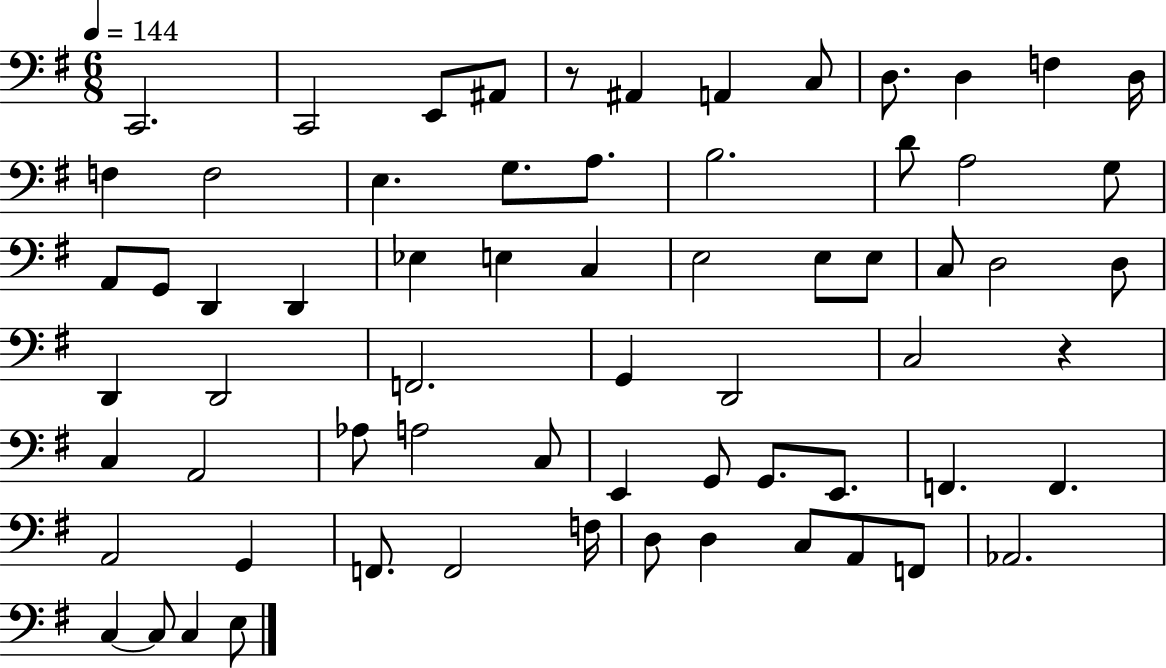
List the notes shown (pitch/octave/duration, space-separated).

C2/h. C2/h E2/e A#2/e R/e A#2/q A2/q C3/e D3/e. D3/q F3/q D3/s F3/q F3/h E3/q. G3/e. A3/e. B3/h. D4/e A3/h G3/e A2/e G2/e D2/q D2/q Eb3/q E3/q C3/q E3/h E3/e E3/e C3/e D3/h D3/e D2/q D2/h F2/h. G2/q D2/h C3/h R/q C3/q A2/h Ab3/e A3/h C3/e E2/q G2/e G2/e. E2/e. F2/q. F2/q. A2/h G2/q F2/e. F2/h F3/s D3/e D3/q C3/e A2/e F2/e Ab2/h. C3/q C3/e C3/q E3/e